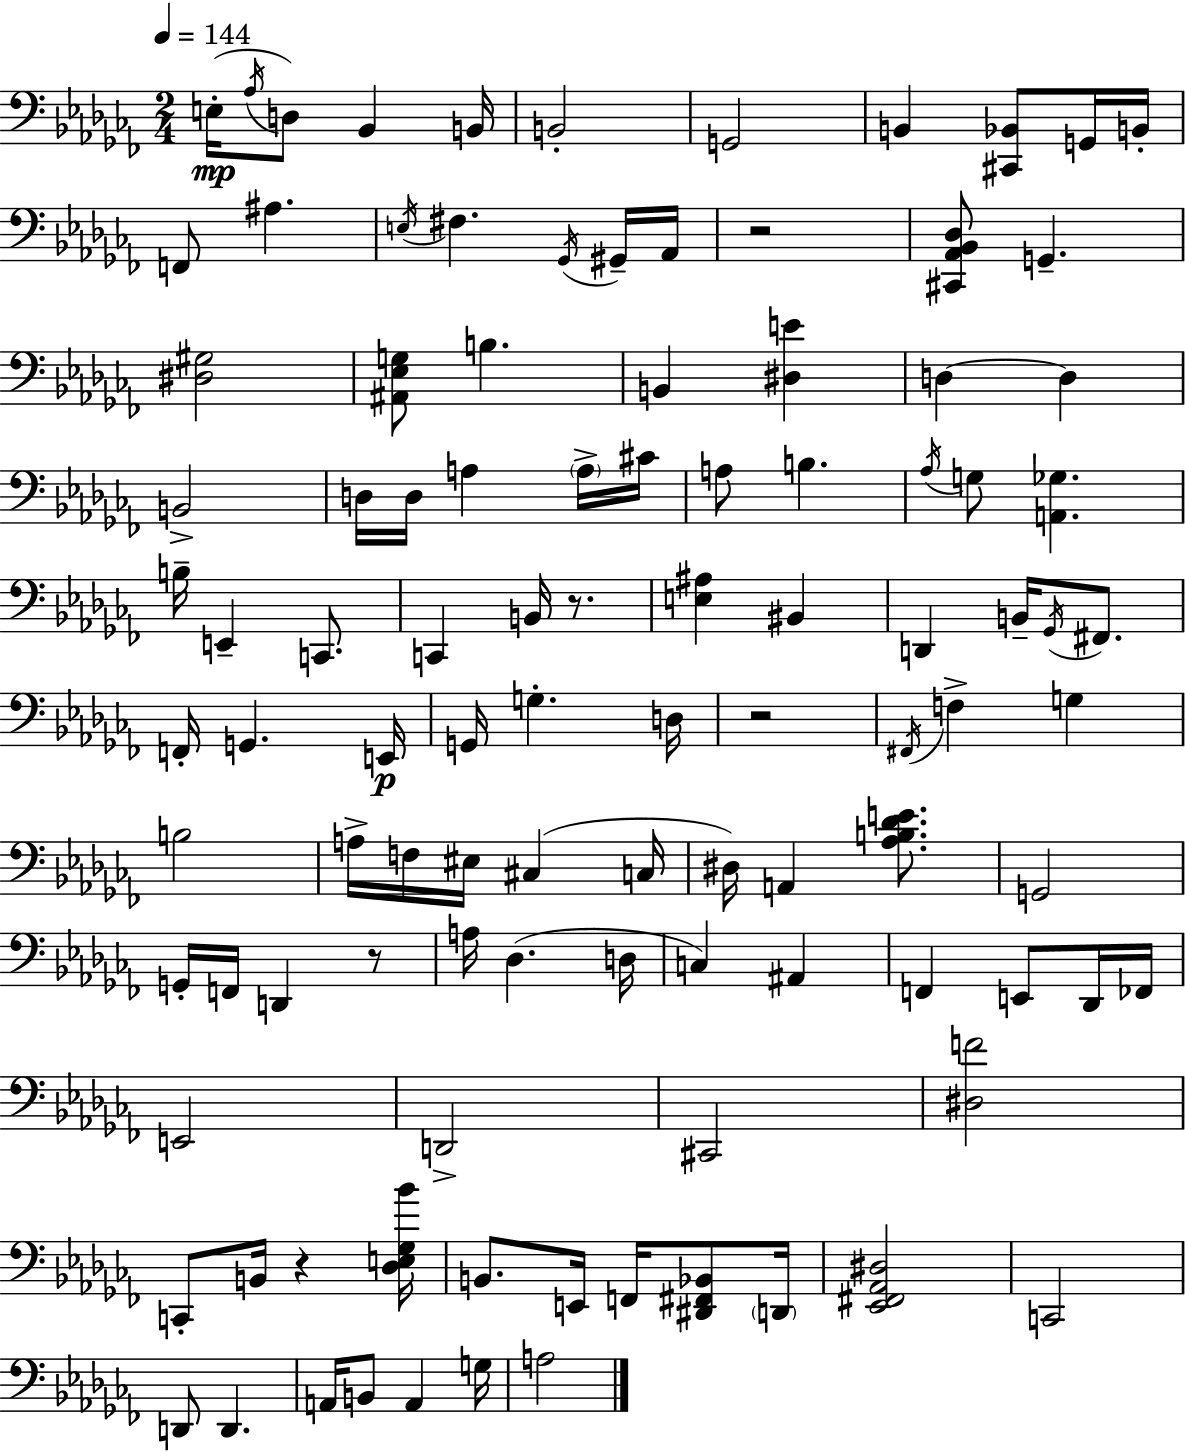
X:1
T:
M:2/4
L:1/8
Q:1/4=144
K:Abm clef=bass
(!mp!.=E,/2 {/A,/2} =D,) B,,2 =B,,/2 | .=B,,4 | =G,,4 | =B,,2 [^C,,_B,,] =G,,/2 .=B,,/2 |
=F,, ^A,3 | {/=E,/2} ^F,3 {/G,,/2} !tenuto!^G,,/2 A,,/2 | z4 | [^C,,A,,B,,D,] !tenuto!=G,,3 |
[^D,^G,]4 | [^A,,E,=G,] =B,3 | =B,,2 [^D,=E]2 | =D,2- =D,2 |
!accent!=B,,4 | =D,/2 =D,/2 =A,2 !accent!=A,/2 ^C/2 | =A, =B,3 | {/A,/2} =G, [=A,,_G,]3 |
!tenuto!=B,/2 !tenuto!=E,,2 =C,,3/2 | =C,,2 =B,,/2 z3/2 | [=E,^A,]2 ^B,,2 | =D,,2 !tenuto!=B,,/2 {/G,,/2} ^F,,3/2 |
.=F,,/2 =G,,3 !p!=E,,/2 | =G,,/2 .=G,3 =D,/2 | z4 | {/^F,,/2} !accent!=F,2 =G,2 |
=B,4 | !accent!=A,/2 =F,/2 ^E,/2 (^C,2 =C,/2 | ^D,/2) =A,,2 [_A,=B,_D=E]3/2 | =G,,4 |
.=G,,/2 =F,,/2 =D,,2 z | =A,/2 (D,3 =D,/2 | =C,2) ^A,,2 | =F,,2 =E,, D,,/2 _F,,/2 |
=E,,4 | !accent!=D,,4 | ^C,,4 | [^D,=F]4 |
.=C,, =B,,/2 z2 [D,=E,G,_B]/2 | =B,,3/2 =E,,/2 =F,,/2 [^D,,^F,,_B,,] =D,,/2 | [E,,^F,,A,,^D,]4 | =C,,4 |
=D,, =D,,3 | =A,,/2 =B,, =A,,2 =G,/2 | =A,4 |]